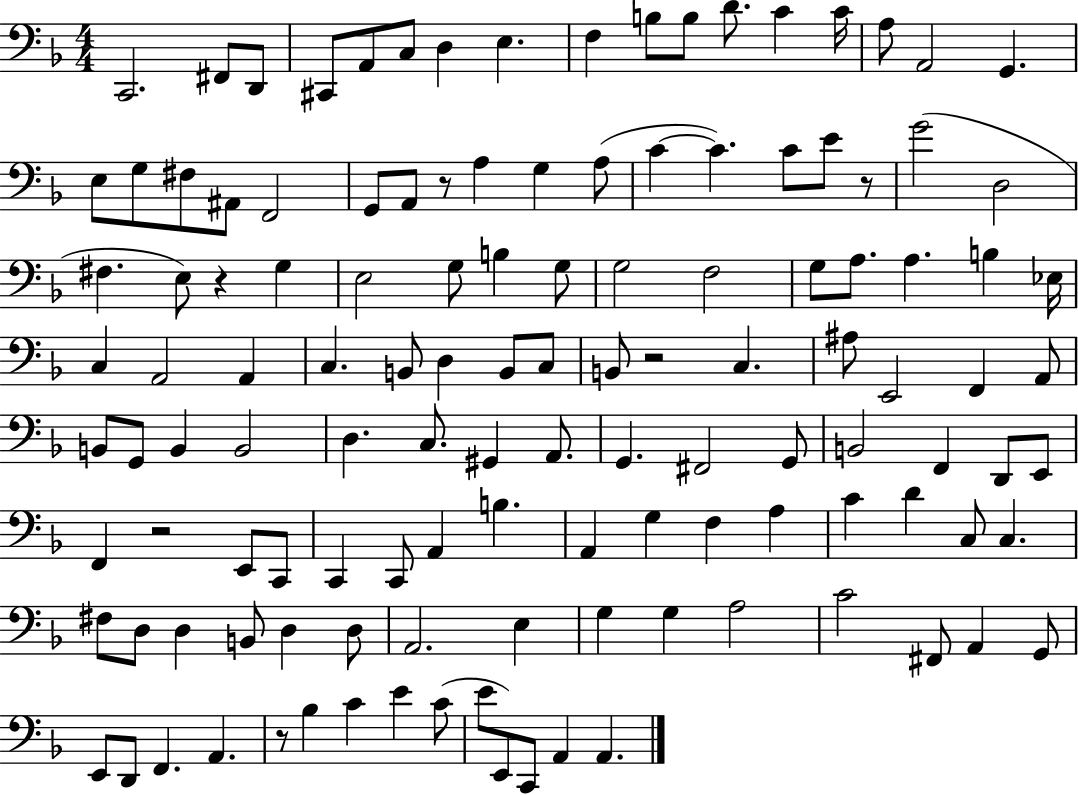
X:1
T:
M:4/4
L:1/8
K:F clef=bass
C,,6 ^F,, D,, | ^C,, A,, =C, D,2 E,3 | F,2 =B, =B, D3/2 C2 C/2 | A, A,,4 G,,3 |
E, G, ^F, ^A,, =F,,4 | G,, A,, z A,2 G,2 (A, | C2- C3) C E z | (G4 D,4 |
^F,3 E,) z2 G,2 | E,4 G, =B,2 G, | G,4 F,4 | G, A,3/2 A,3 =B,2 _E,/2 |
C,2 A,,4 A,,2 | C,3 =B,, D,2 =B,, C, | =B,, z4 C,3 | ^A, E,,4 F,,2 =A,, |
=B,, G,, =B,,2 =B,,4 | D,3 C,3/2 ^G,,2 A,,3/2 | G,,3 ^F,,4 G,, | =B,,4 F,,2 D,, E,, |
F,,2 z4 E,, C,, | C,,2 C,, A,,2 =B,3 | A,,2 G,2 F,2 A,2 | C2 D2 C, C,3 |
^F, D, D,2 =B,, D,2 D, | A,,6 E,2 | G,2 G,2 A,4 | C4 ^F,, A,,2 G,, |
E,, D,, F,,3 A,,3 | z B,2 C2 E2 (C | E E,,) C,, A,,2 A,,3 |]